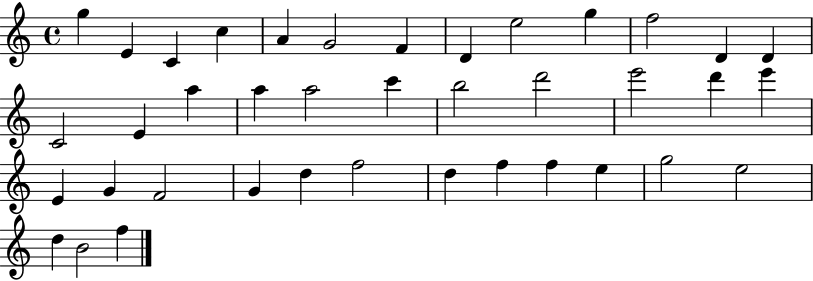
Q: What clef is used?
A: treble